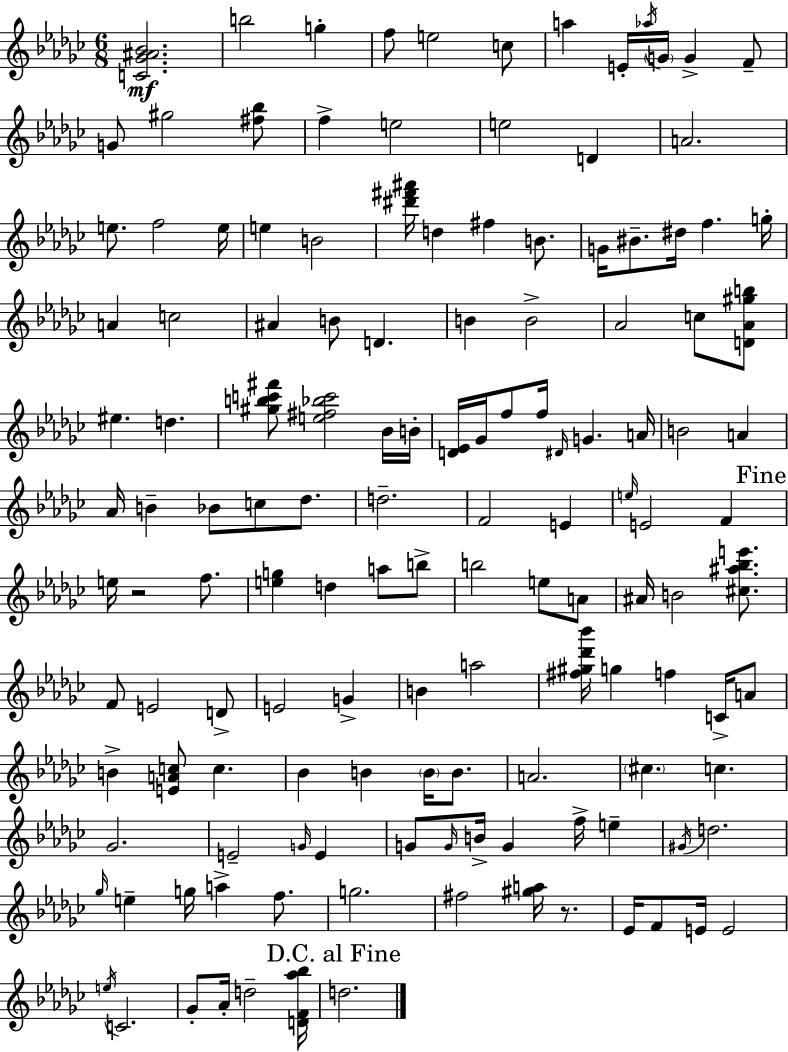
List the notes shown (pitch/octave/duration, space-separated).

[C4,Gb4,A#4,Bb4]/h. B5/h G5/q F5/e E5/h C5/e A5/q E4/s {Ab5/s} G4/s G4/q F4/e G4/e G#5/h [F#5,Bb5]/e F5/q E5/h E5/h D4/q A4/h. E5/e. F5/h E5/s E5/q B4/h [D#6,F#6,A#6]/s D5/q F#5/q B4/e. G4/s B#4/e. D#5/s F5/q. G5/s A4/q C5/h A#4/q B4/e D4/q. B4/q B4/h Ab4/h C5/e [D4,Ab4,G#5,B5]/e E#5/q. D5/q. [G#5,B5,C6,F#6]/e [E5,F#5,Bb5,C6]/h Bb4/s B4/s [D4,Eb4]/s Gb4/s F5/e F5/s {D#4/s} G4/q. A4/s B4/h A4/q Ab4/s B4/q Bb4/e C5/e Db5/e. D5/h. F4/h E4/q {E5/s} E4/h F4/q E5/s R/h F5/e. [E5,G5]/q D5/q A5/e B5/e B5/h E5/e A4/e A#4/s B4/h [C#5,A#5,Bb5,E6]/e. F4/e E4/h D4/e E4/h G4/q B4/q A5/h [F#5,G#5,Db6,Bb6]/s G5/q F5/q C4/s A4/e B4/q [E4,A4,C5]/e C5/q. Bb4/q B4/q B4/s B4/e. A4/h. C#5/q. C5/q. Gb4/h. E4/h {G4/s} E4/q G4/e {G4/s} B4/s G4/q F5/s E5/q {G#4/s} D5/h. {Gb5/s} E5/q G5/s A5/q F5/e. G5/h. F#5/h [G#5,A5]/s R/e. Eb4/s F4/e E4/s E4/h {E5/s} C4/h. Gb4/e Ab4/s D5/h [D4,F4,Ab5,Bb5]/s D5/h.